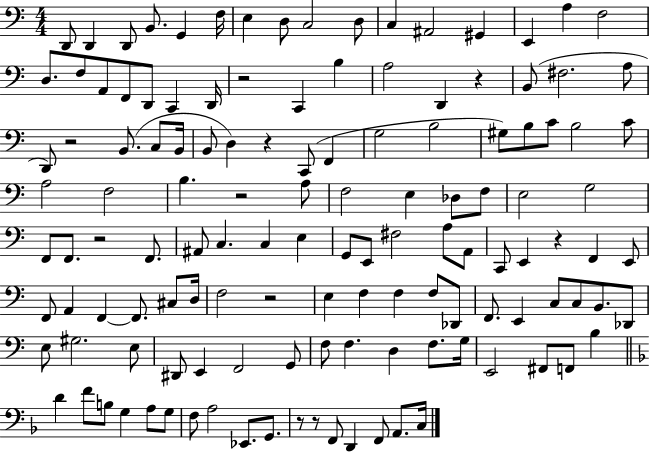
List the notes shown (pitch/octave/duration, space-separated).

D2/e D2/q D2/e B2/e. G2/q F3/s E3/q D3/e C3/h D3/e C3/q A#2/h G#2/q E2/q A3/q F3/h D3/e. F3/e A2/e F2/e D2/e C2/q D2/s R/h C2/q B3/q A3/h D2/q R/q B2/e F#3/h. A3/e D2/e R/h B2/e. C3/e B2/s B2/e D3/q R/q C2/e F2/q G3/h B3/h G#3/e B3/e C4/e B3/h C4/e A3/h F3/h B3/q. R/h A3/e F3/h E3/q Db3/e F3/e E3/h G3/h F2/e F2/e. R/h F2/e. A#2/e C3/q. C3/q E3/q G2/e E2/e F#3/h A3/e A2/e C2/e E2/q R/q F2/q E2/e F2/e A2/q F2/q F2/e. C#3/e D3/s F3/h R/h E3/q F3/q F3/q F3/e Db2/e F2/e. E2/q C3/e C3/e B2/e. Db2/e E3/e G#3/h. E3/e D#2/e E2/q F2/h G2/e F3/e F3/q. D3/q F3/e. G3/s E2/h F#2/e F2/e B3/q D4/q F4/e B3/e G3/q A3/e G3/e F3/e A3/h Eb2/e. G2/e. R/e R/e F2/e D2/q F2/e A2/e. C3/s